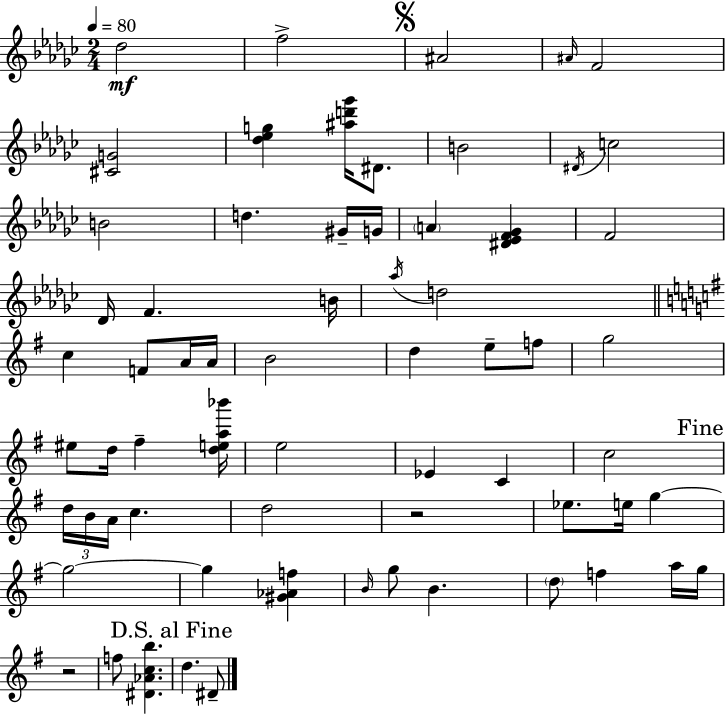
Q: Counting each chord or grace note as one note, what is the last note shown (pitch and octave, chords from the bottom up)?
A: D#4